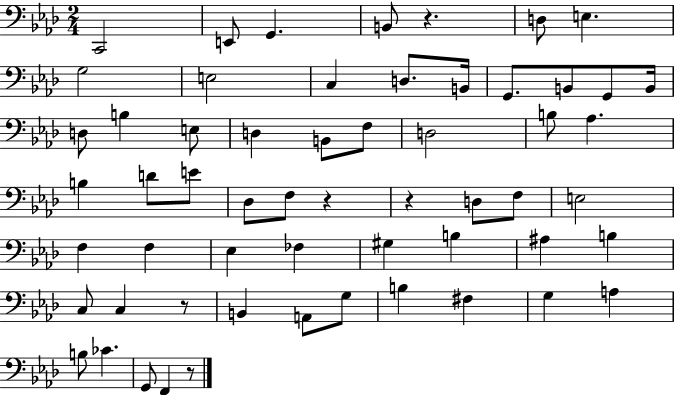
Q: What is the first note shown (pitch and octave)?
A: C2